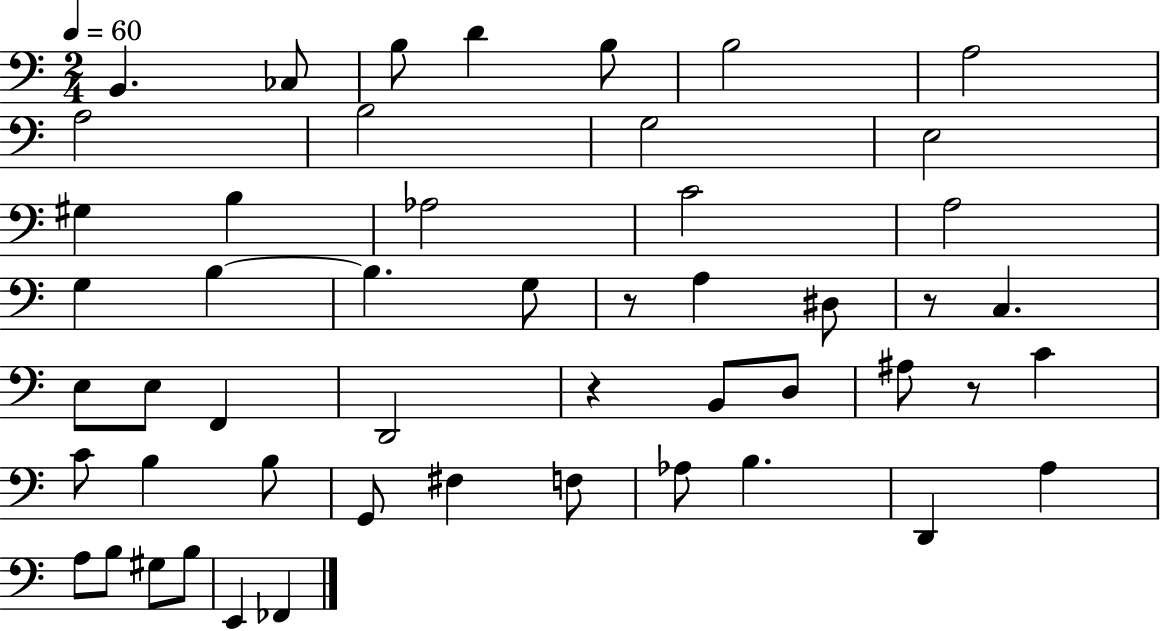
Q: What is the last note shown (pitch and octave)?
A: Fb2